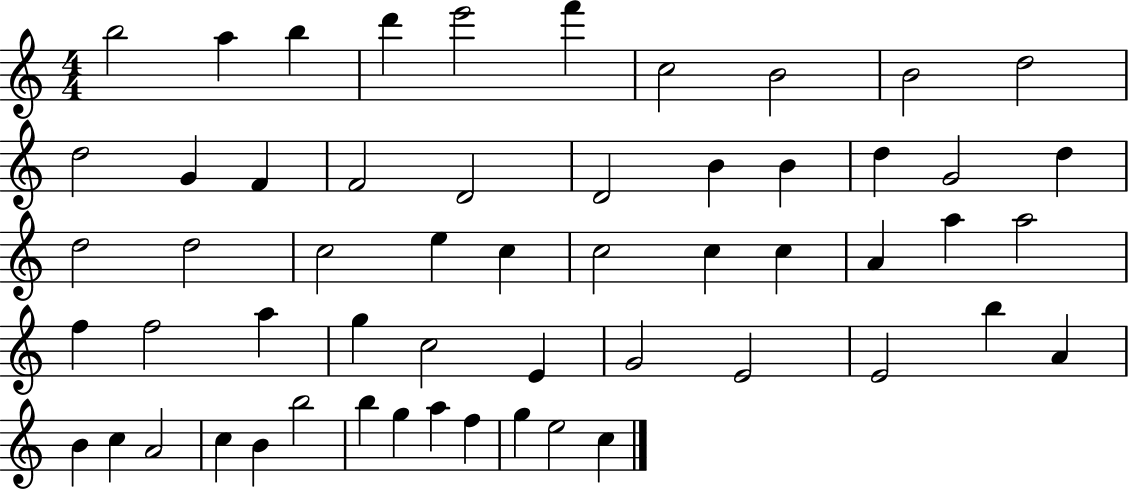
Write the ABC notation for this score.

X:1
T:
M:4/4
L:1/8
K:C
b4 a2 b2 | d'2 e'4 f'2 | c4 B4 | B4 d4 |
d4 G2 F2 | F4 D4 | D4 B2 B2 | d2 G4 d2 |
d4 d4 | c4 e2 c2 | c4 c2 c2 | A2 a2 a4 |
f2 f4 a2 | g2 c4 E2 | G4 E4 | E4 b2 A2 |
B2 c2 A4 | c2 B2 b4 | b2 g2 a2 f2 | g2 e4 c2 |]